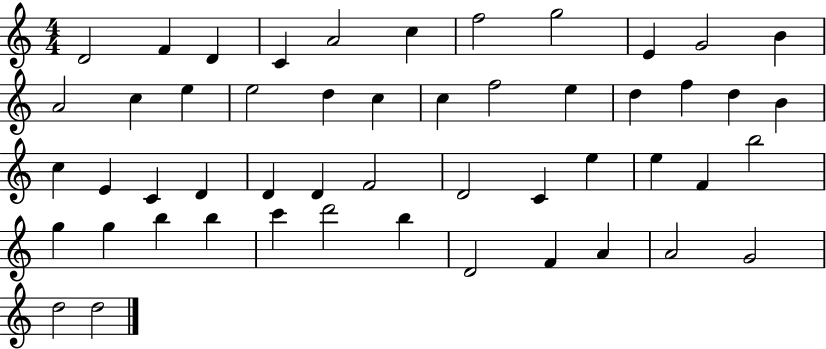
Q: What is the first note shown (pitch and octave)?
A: D4